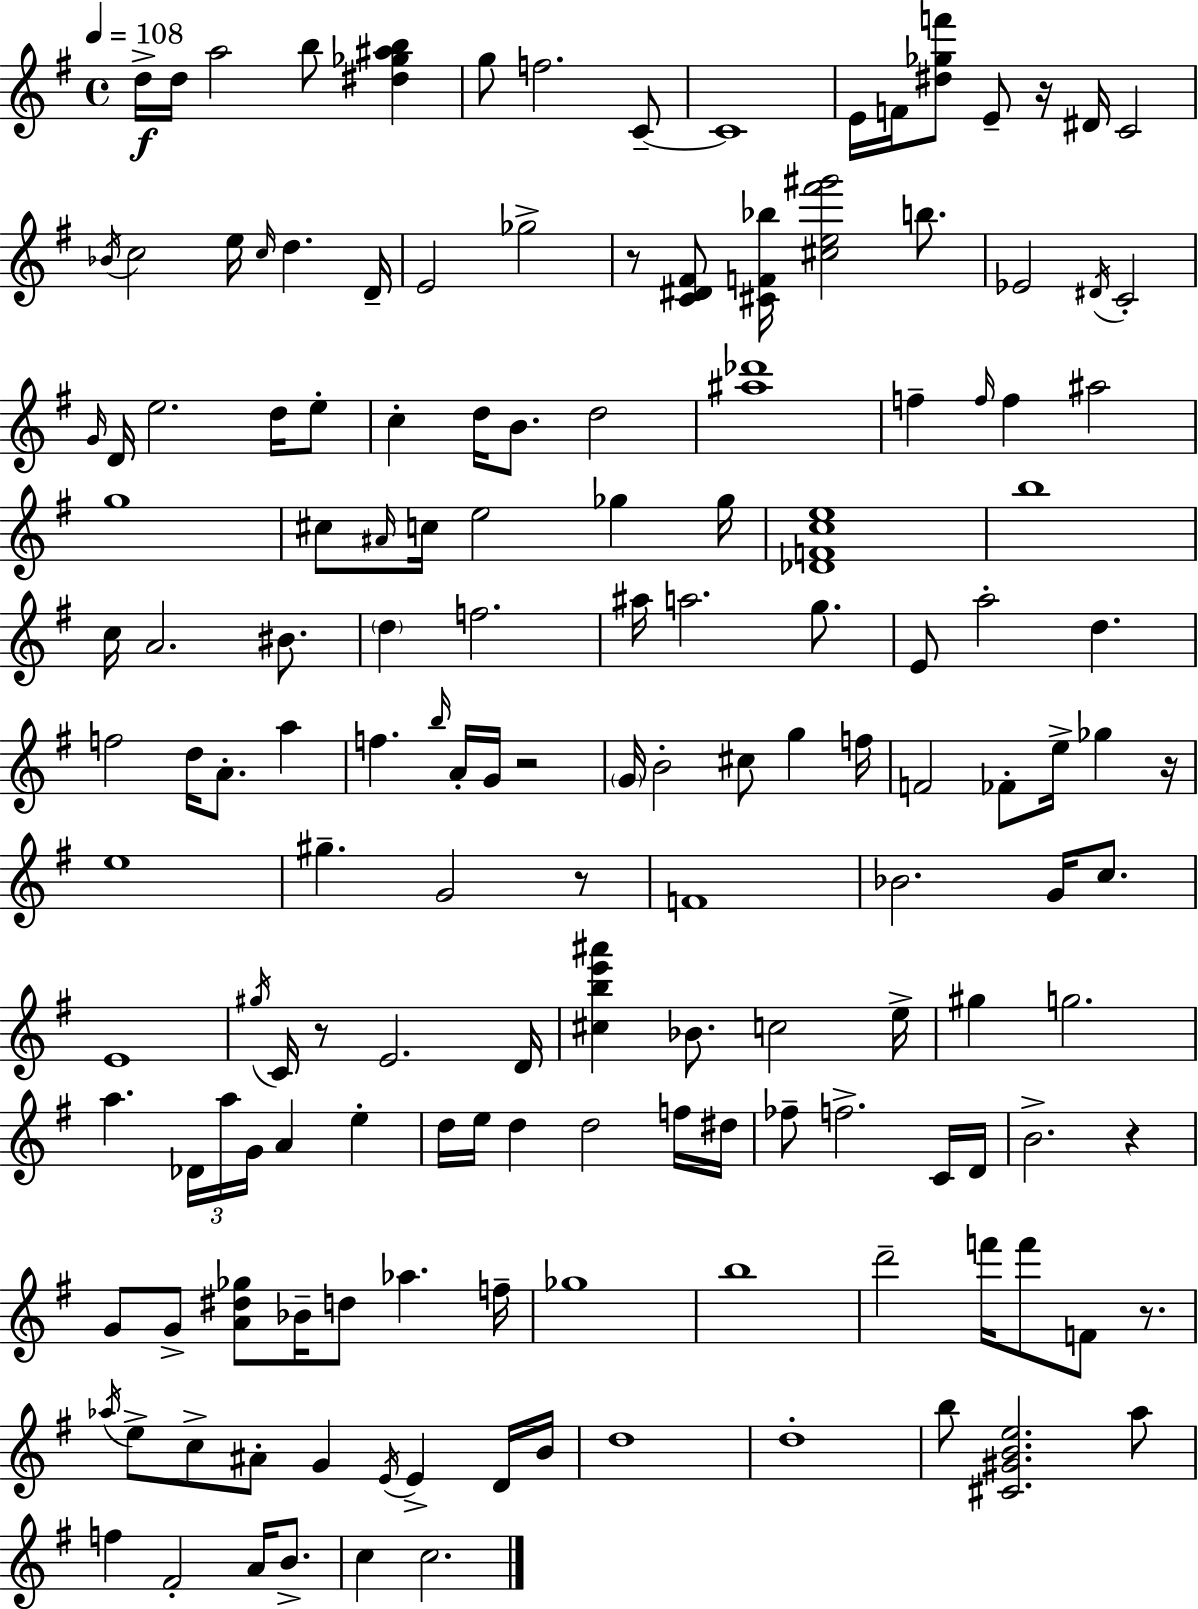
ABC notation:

X:1
T:
M:C
L:1/8
Q:1/4=108
K:Em
!f!!accent!d/2 d/2 a4 b [^d_g^ab]2 | g =f6 !tenuto!C- | C8 | E/2 =F/2 [^d_g=f'] !tenuto!E z/2 ^D/2 C4 |
{/_B/2} c4 e/2 {c/2} d3 !tenuto!D/2 | E4 !accent!_g4 | z [C^DF] [^C=F_b]/2 [^ce^f'^g']4 =b3/2 | _E4 {/^D/2} .C4 |
{G/2} D/2 e6 d/2 .e | .c2 d/2 B3/2 d4 | [^a_d']8 | !tenuto!=f2 {=f/2} =f2 ^a4 |
g8 | ^c {^A/2} =c/2 e4 _g2 _g/2 | [_D=Fce]8 | b8 |
c/2 A6 ^B3/2 | d2 =f6 | ^a/2 =a6 g3/2 | E .a4 d3 |
=f4 d/2 .A3/2 a2 | =f3 {b/2} .A/2 G/2 z4 | G/2 .B4 ^c g2 =f/2 | =F4 ._F !accent!e/2 _g2 z/2 |
e8 | !tenuto!^g3 =G4 z | =F8 | _B6 G/2 c3/2 |
E8 | {/^g/2} C/2 z E6 D/2 | [^cbe'^a']2 _B3/2 =c4 !accent!e/2 | ^g2 =g6 |
a3 (3_D/2 a/2 G/2 A2 .e2 | d/2 e/2 d2 d4 =f/2 ^d/2 | !tenuto!_f !accent!=f6 C/2 D/2 | !accent!B6 z2 |
G !accent!G [A^d_g] !tenuto!_B/2 =d _a3 !tenuto!=f/2 | _g8 | b8 | !tenuto!d'4 =f'/2 =f' =F z3/2 |
{/_a/2} !accent!e !accent!c .^A G2 {/E/2} !accent!E2 D/2 B/2 | d8 | .d8 | b [^C^GBe]6 a |
=f2 .^F4 A/2 !accent!B3/2 | c2 c6 |]